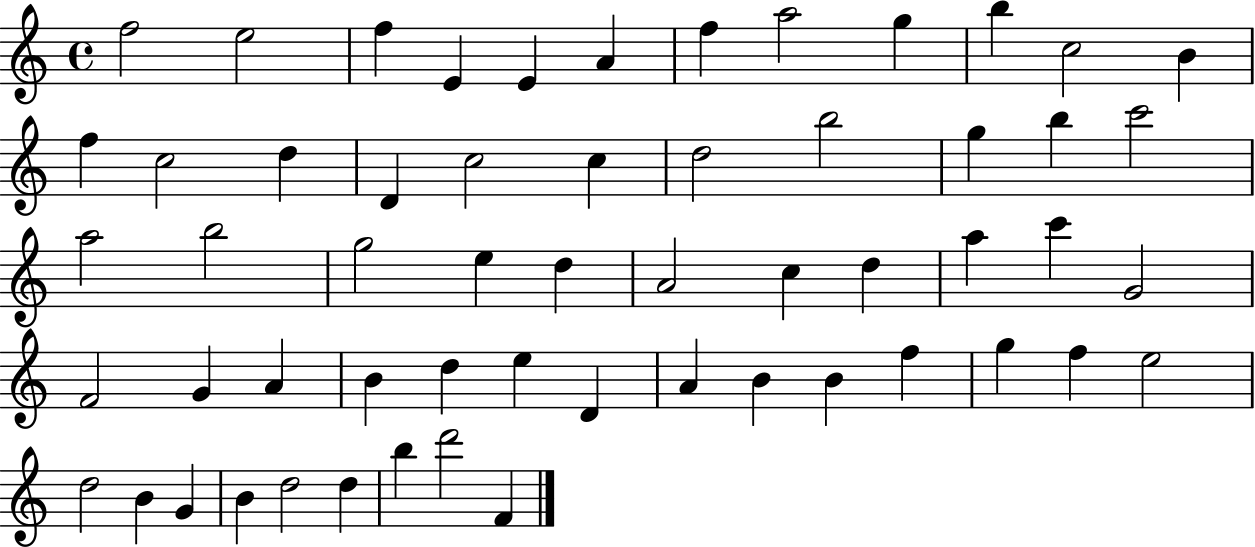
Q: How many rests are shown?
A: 0